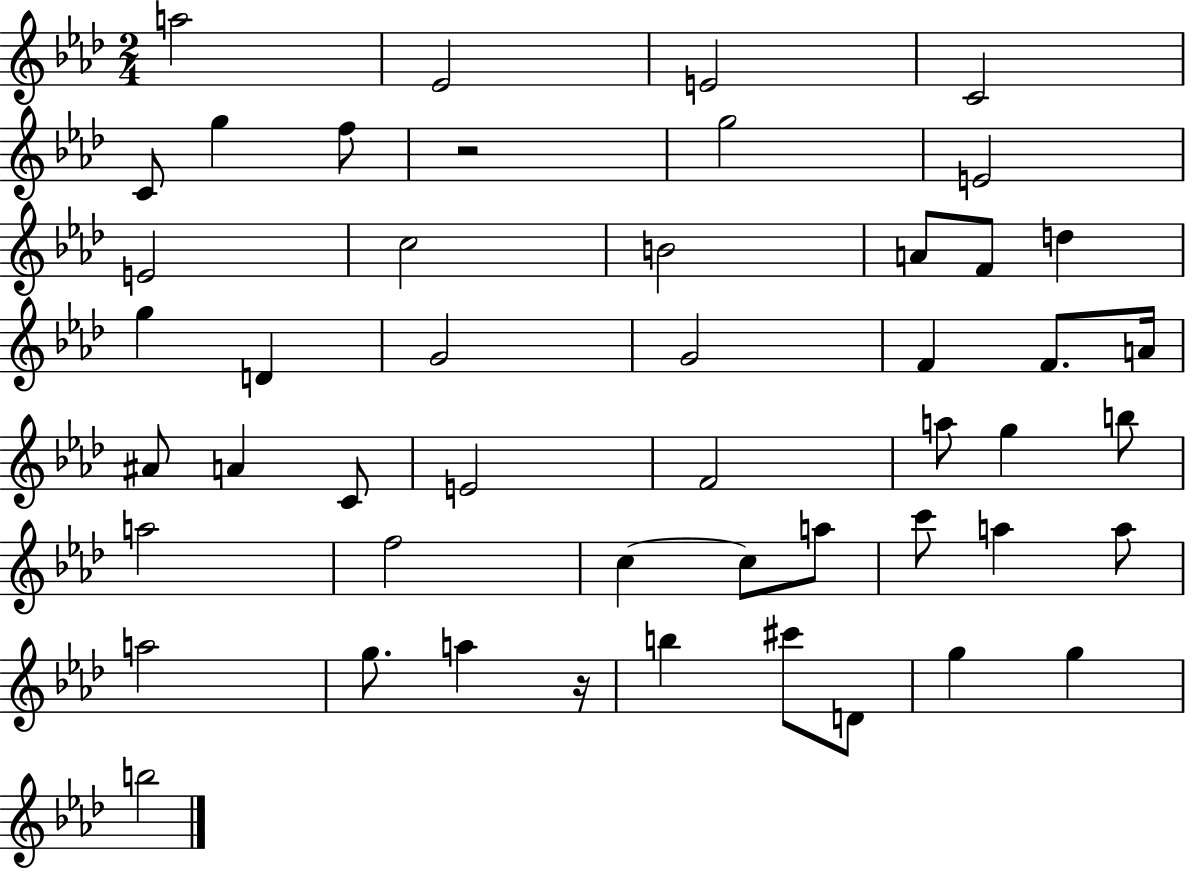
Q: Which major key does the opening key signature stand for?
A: Ab major